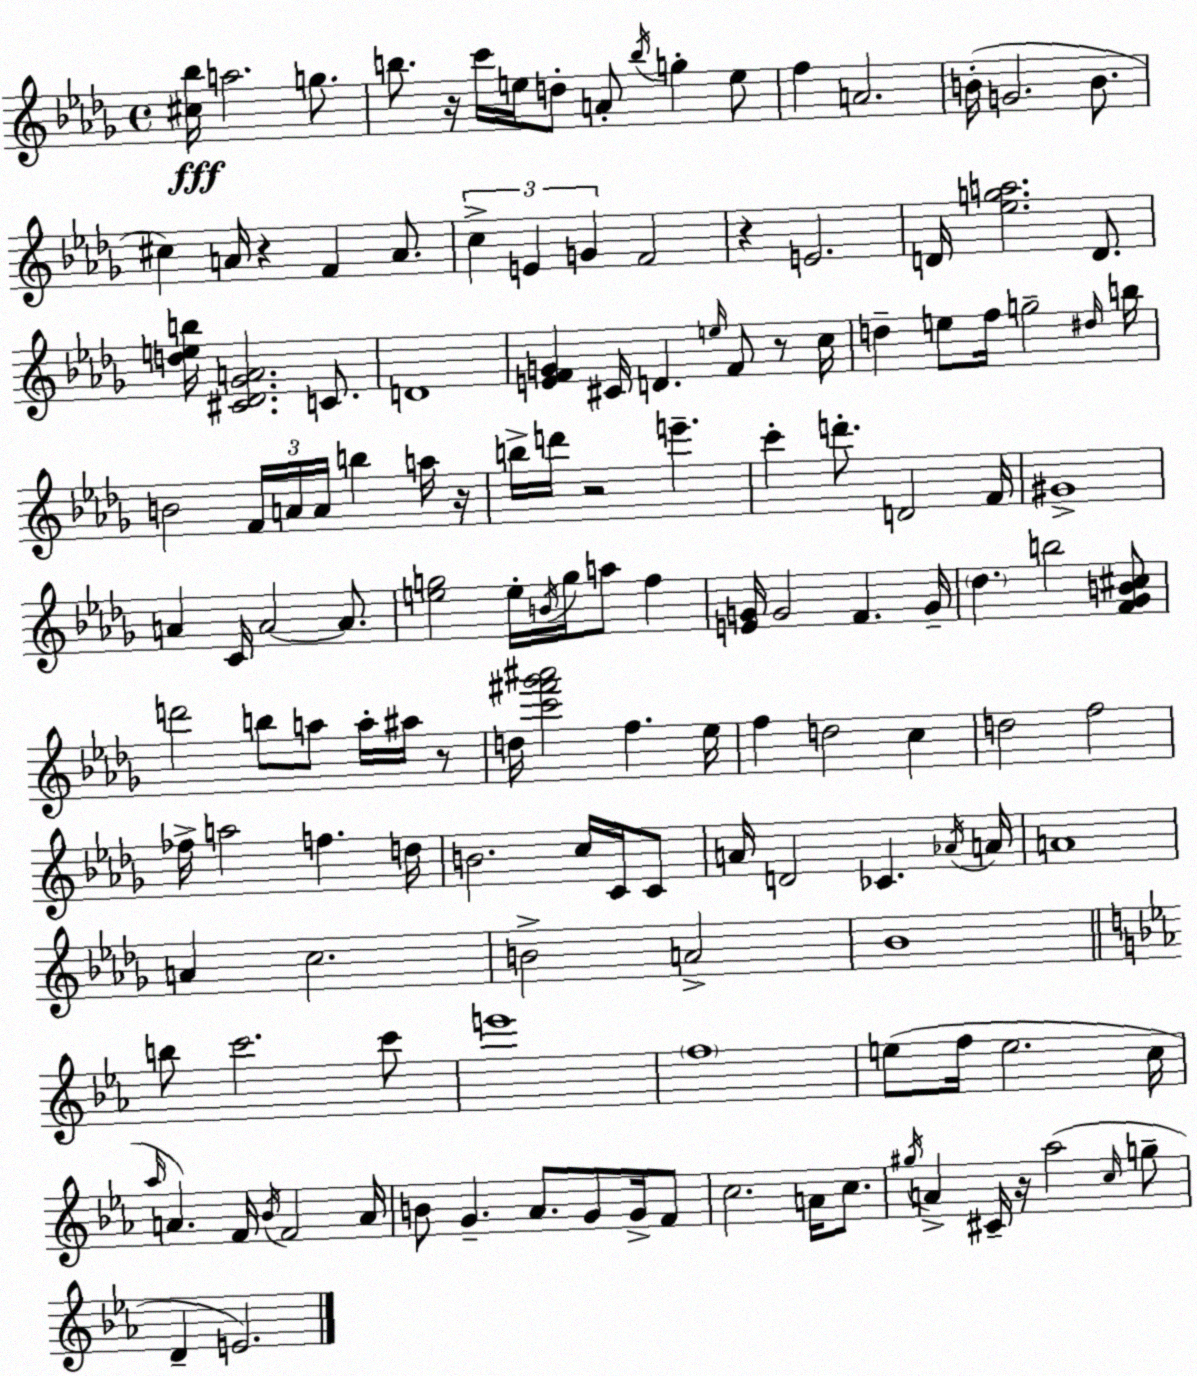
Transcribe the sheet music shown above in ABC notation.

X:1
T:
M:C
L:1/8
K:Bbm
!fff![^cb]/2 =a6 =g3/2 | =b3/2 z/2 c'/2 =e/2 .=d .=A {/=b/2} .=g2 =e | f2 =A6 | (.=B/2 =G6 =B3/2 |
^c2) =A/2 z2 F2 =A3/2 | (3!accent!c2 =E2 =G2 F4 | z2 =E6 | =D/2 [e=g=a]6 =D3/2 |
[=d=e=b]/2 [^C_DG=A]6 =C3/2 | =D8 | [=EF=G]2 ^C/2 =D3 {=e/2} F z =c/2 | !tenuto!=d2 =e f/2 !tenuto!=g4 {^d/2} =b/2 |
=B4 (3F/2 =A/2 =A/2 =b2 =a/2 z/2 | !accent!=b/2 =d'/2 z4 !tenuto!=e'3 | .c'2 .=d'3/2 =D4 F/2 | !accent!^G8 |
=A2 C/2 =A4- =A3/2 | [=e=g]4 .=e/2 {/=B/2} =g/2 =a f2 | [=E=G]/2 =G4 F3 !tenuto!=G/2 | d3 =b4 [FG=B^c] |
=d'4 =b =a .=a/2 ^a/2 z | =d/2 [c'^f'g'^a']4 =f3 e/2 | f2 =d4 c2 | =d4 f4 |
!accent!_f/2 =a4 =f3 =d/2 | =B6 c/2 C/2 C | =A/2 =D4 _C3 {/_A/2} =A/2 | =A8 |
=A2 c6 | !accent!=B4 !accent!=A4 | B8 ||
K:Cm
=b c'6 c' | =e'8 | f8 | (=e f/2 =e6 c/2 |
{a/2} =A3) F/2 {/B/2} F4 =A/2 | =B !tenuto!G3 A3/2 G !accent!G/2 F | c6 =A/2 c3/2 | {/^g/2} !accent!=A2 !tenuto!^C/2 z/2 (_a4 {=c/2} !tenuto!=g |
!tenuto!D2 =E6) |]